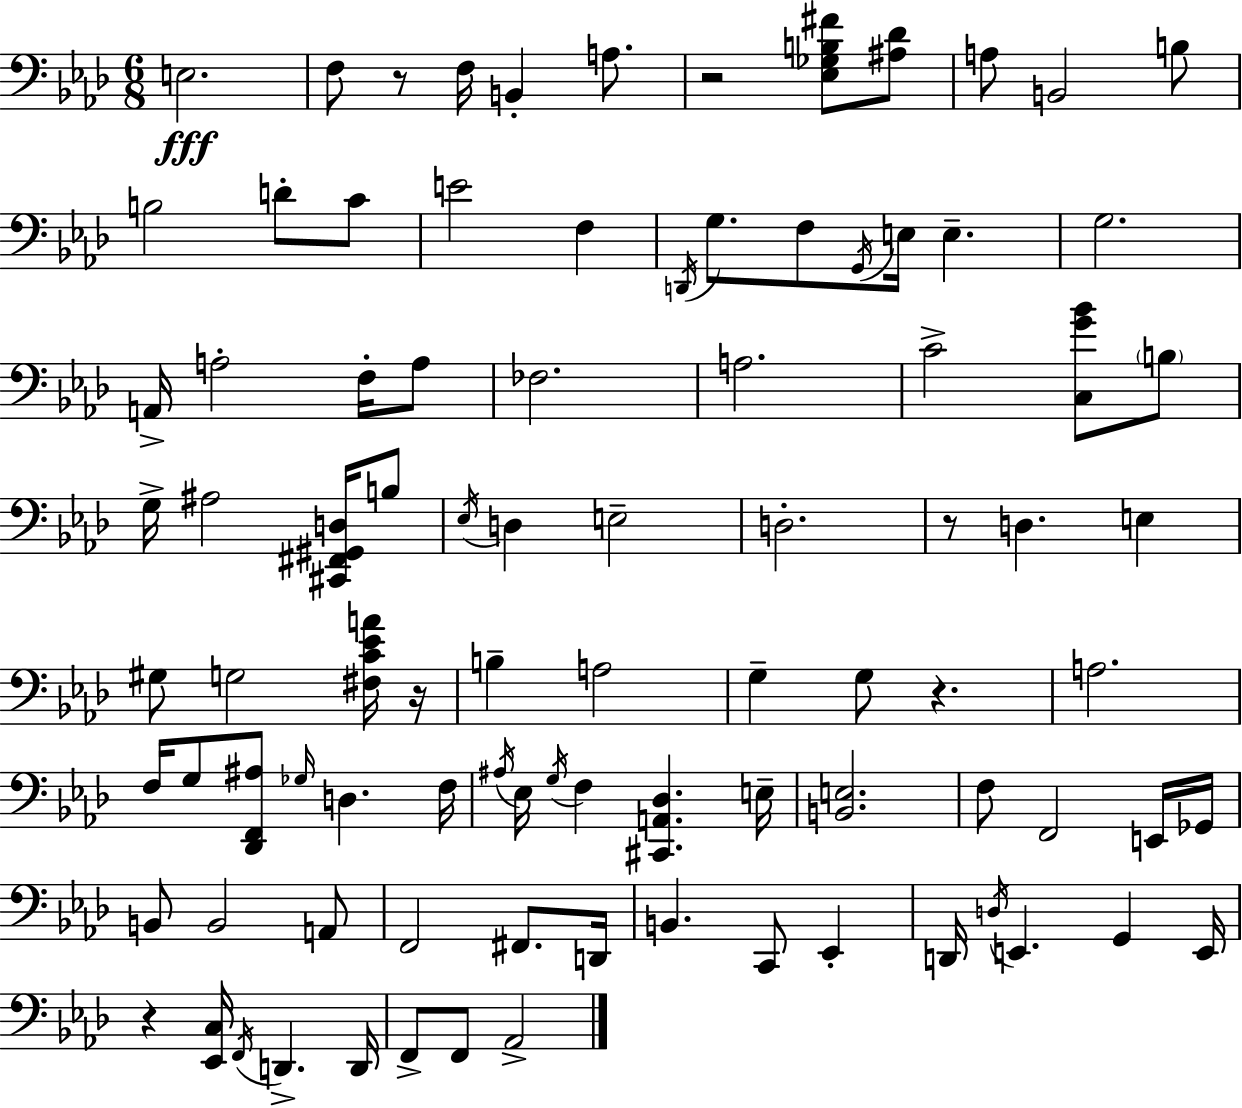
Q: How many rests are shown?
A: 6